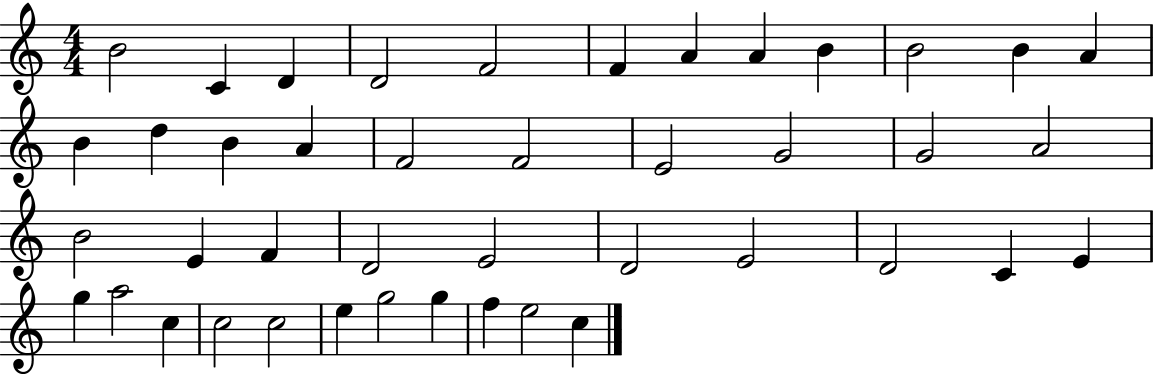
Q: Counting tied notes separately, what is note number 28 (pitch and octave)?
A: D4